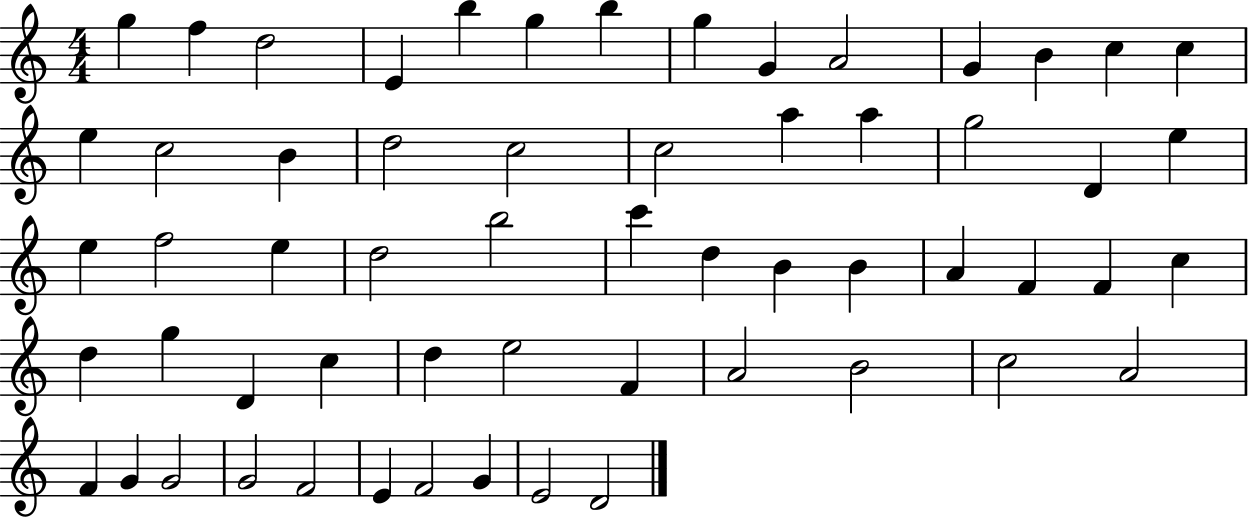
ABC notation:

X:1
T:
M:4/4
L:1/8
K:C
g2 f2 d4 | E2 b2 g2 b2 | g2 G2 A4 | G2 B2 c2 c2 |
e2 c4 B2 | d4 c4 | c4 a2 a2 | g4 D2 e2 |
e2 f4 e2 | d4 b4 | c'2 d2 B2 B2 | A2 F2 F2 c2 |
d2 g2 D2 c2 | d2 e4 F2 | A4 B4 | c4 A4 |
F2 G2 G4 | G4 F4 | E2 F4 G2 | E4 D4 |]